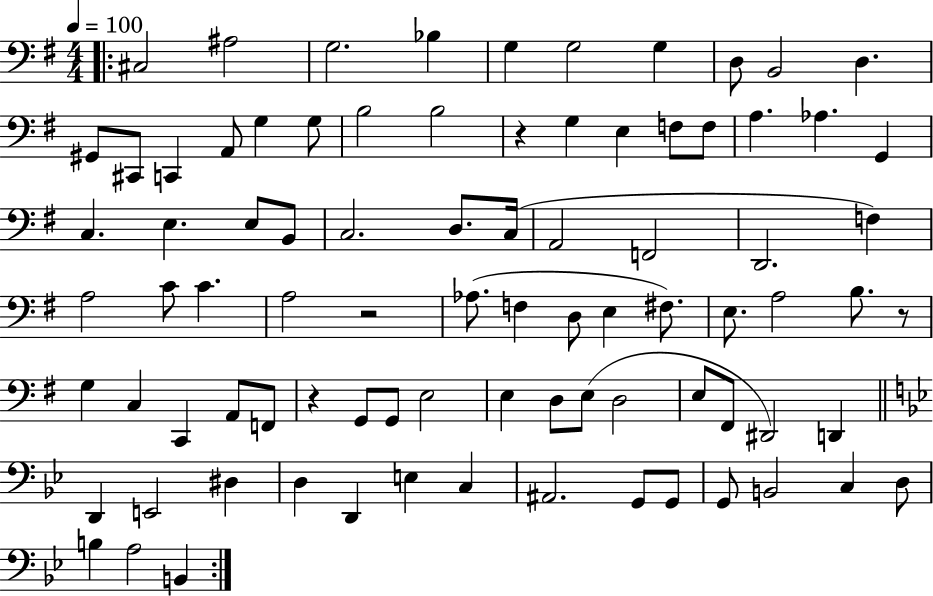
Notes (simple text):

C#3/h A#3/h G3/h. Bb3/q G3/q G3/h G3/q D3/e B2/h D3/q. G#2/e C#2/e C2/q A2/e G3/q G3/e B3/h B3/h R/q G3/q E3/q F3/e F3/e A3/q. Ab3/q. G2/q C3/q. E3/q. E3/e B2/e C3/h. D3/e. C3/s A2/h F2/h D2/h. F3/q A3/h C4/e C4/q. A3/h R/h Ab3/e. F3/q D3/e E3/q F#3/e. E3/e. A3/h B3/e. R/e G3/q C3/q C2/q A2/e F2/e R/q G2/e G2/e E3/h E3/q D3/e E3/e D3/h E3/e F#2/e D#2/h D2/q D2/q E2/h D#3/q D3/q D2/q E3/q C3/q A#2/h. G2/e G2/e G2/e B2/h C3/q D3/e B3/q A3/h B2/q